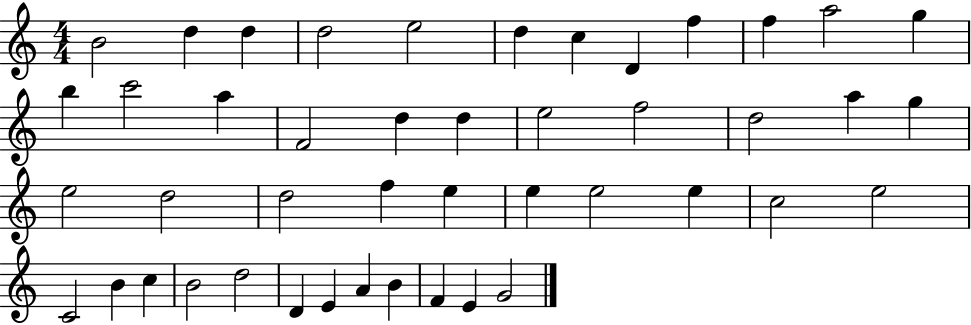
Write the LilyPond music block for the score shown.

{
  \clef treble
  \numericTimeSignature
  \time 4/4
  \key c \major
  b'2 d''4 d''4 | d''2 e''2 | d''4 c''4 d'4 f''4 | f''4 a''2 g''4 | \break b''4 c'''2 a''4 | f'2 d''4 d''4 | e''2 f''2 | d''2 a''4 g''4 | \break e''2 d''2 | d''2 f''4 e''4 | e''4 e''2 e''4 | c''2 e''2 | \break c'2 b'4 c''4 | b'2 d''2 | d'4 e'4 a'4 b'4 | f'4 e'4 g'2 | \break \bar "|."
}